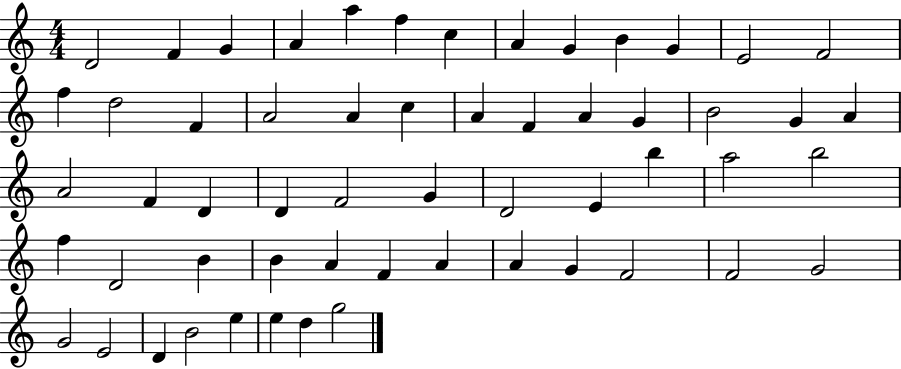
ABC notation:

X:1
T:
M:4/4
L:1/8
K:C
D4 F2 G2 | A2 a2 f2 c2 | A2 G2 B2 G2 | E4 F4 |
f2 d4 F2 | A4 A2 c2 | A2 F2 A2 G2 | B4 G2 A2 |
A4 F2 D2 | D2 F4 G2 | D4 E2 b2 | a4 b4 |
f2 D4 B2 | B2 A2 F2 A2 | A2 G2 F4 | F4 G4 |
G4 E4 | D2 B4 e2 | e2 d2 g4 |]